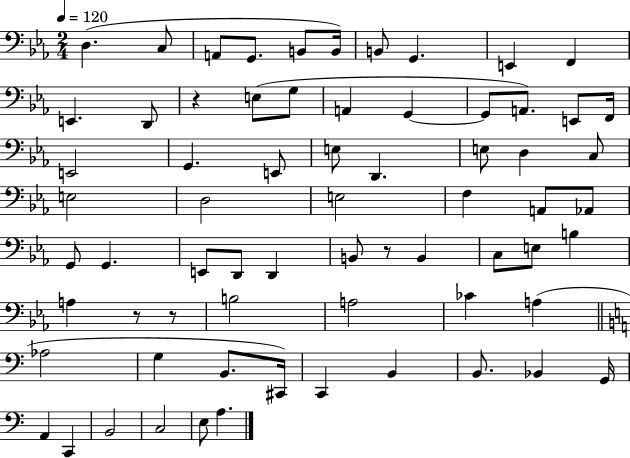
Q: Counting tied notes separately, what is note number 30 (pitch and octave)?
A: D3